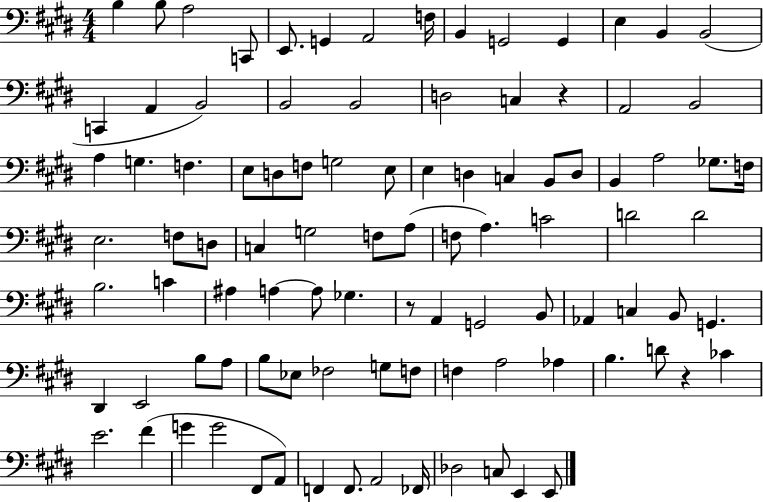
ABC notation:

X:1
T:
M:4/4
L:1/8
K:E clef=bass
B,2 B, A,4 =C,, | E,,3/2 =G,,2 A,,4 =F,/2 | B,,2 =G,,4 =G,,2 | E,2 B,,2 (B,,4 |
=C,,2 A,,2 B,,4) | B,,4 B,,4 | =D,4 =C,2 z2 | A,,4 B,,4 |
A,2 =G,3 =F,3 | E, =D, =F, =G,4 E, | E,2 =D,2 =C,2 B,, =D, | B,,2 A,4 _G,3/2 =F,/2 |
E,6 =F, =D, | =C,2 =G,4 =F, (A, | =F, A,3) =C4 | =D4 =D4 |
B,6 =C2 | ^A,2 =A,2- =A, _G,3 | z A,,2 =G,,4 B,, | _A,,2 =C,2 B,, =G,,3 |
D,,2 E,,4 B, A, | B, _E, _F,4 =G, =F, | =F,2 A,4 _A,2 | B,3 =D z2 _C2 |
E6 (F2 | =G2 =G4 F,, A,,) | =F,,2 =F,,3/2 A,,4 _F,,/2 | _D,4 =C, E,,2 E,, |]